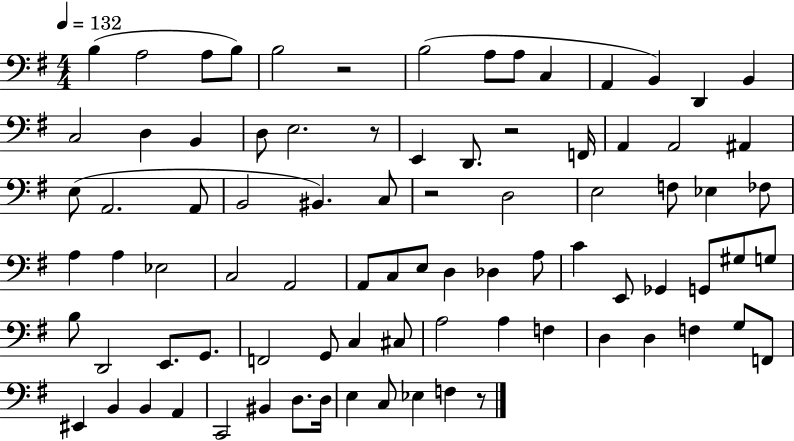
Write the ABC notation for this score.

X:1
T:
M:4/4
L:1/8
Q:1/4=132
K:G clef=bass
(B,2 A,4 A, B,) | B,4 z4 | (B,4 A, A, C,2 | A,,2 B,,2) D,,2 B,,2 |
C,4 D,2 B,,2 | D, E,6 z | E,,2 D,,3/2 z4 =F,,/2 | A,,2 A,,4 ^A,,2 |
(E, A,,6 A,, | B,,4 ^B,,3) C, | z4 D,4 | E,4 =F, _E,2 _F, |
A,2 A,2 _E,4 | C,4 A,,4 | A,, C, E, D,2 _D,2 A, | C2 E,, _G,,2 =G,, ^G, =G, |
B, D,,4 E,,3/2 G,,3/2 | =F,,4 G,, C,2 ^C, | A,4 A,2 =F,2 | D,2 D,2 =F,2 G, =F,, |
^E,,2 B,,2 B,,2 A,,2 | C,,4 ^B,,2 D,3/2 D,/2 | E,2 C, _E,2 =F,2 z |]